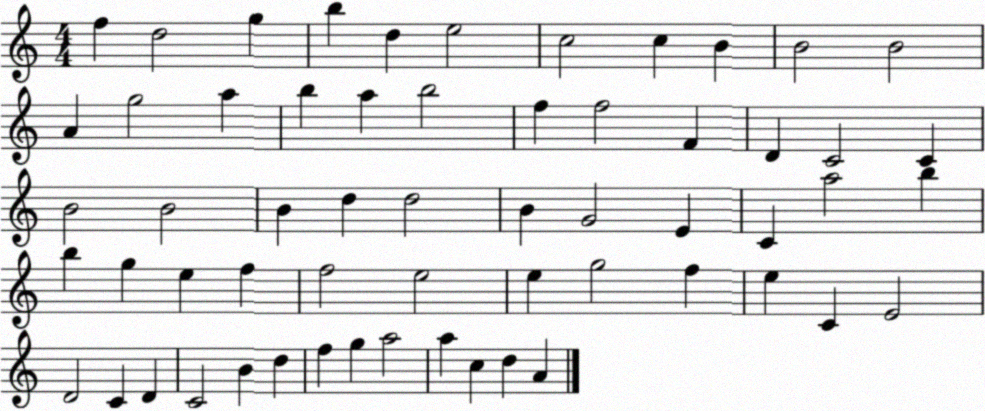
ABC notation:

X:1
T:
M:4/4
L:1/8
K:C
f2 d4 g2 | b2 d2 e4 | c4 c2 B2 | B4 B4 |
A2 g4 a2 | b2 a2 b4 | f2 f4 F2 | D2 C4 C2 |
B4 B4 | B2 d2 d4 | B2 G4 E2 | C2 a4 b2 |
b2 g2 e2 f2 | f4 e4 | e2 g4 f2 | e2 C2 E4 |
D4 C2 D2 | C4 B2 d2 | f2 g2 a4 | a2 c2 d2 A2 |]